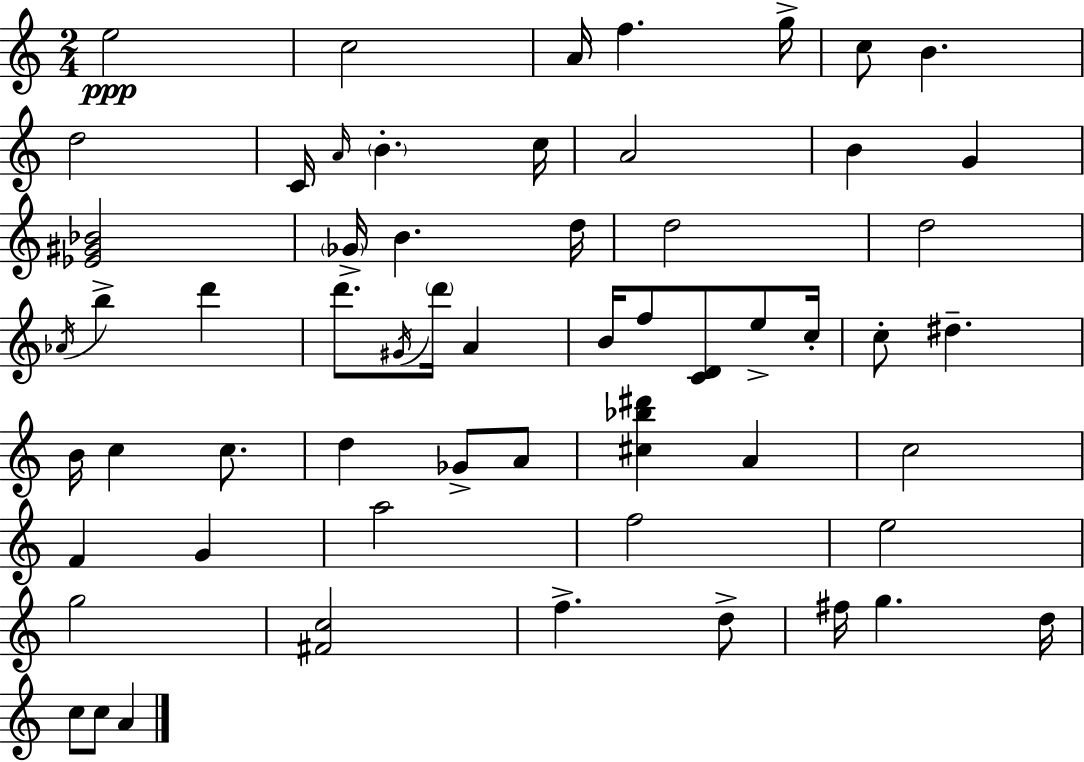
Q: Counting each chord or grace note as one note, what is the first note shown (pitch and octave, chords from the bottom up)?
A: E5